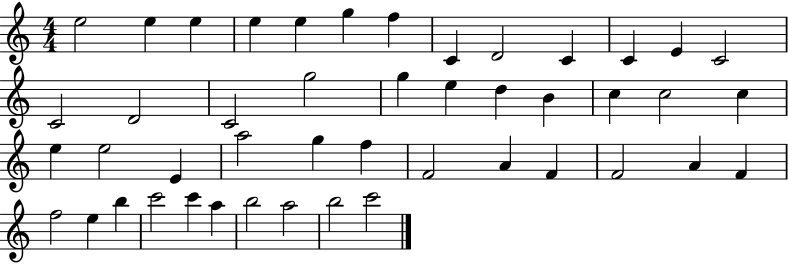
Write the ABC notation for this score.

X:1
T:
M:4/4
L:1/8
K:C
e4 e2 e2 | e2 e2 g2 f2 | C2 D4 C2 | C2 E2 C4 |
C4 D4 | C4 g4 | g2 e2 d2 B2 | c2 c4 c2 |
e2 e4 E2 | a4 g2 f2 | F4 A2 F2 | F4 A2 F2 |
f4 e2 b2 | c'4 c'2 a2 | b4 a4 | b4 c'4 |]